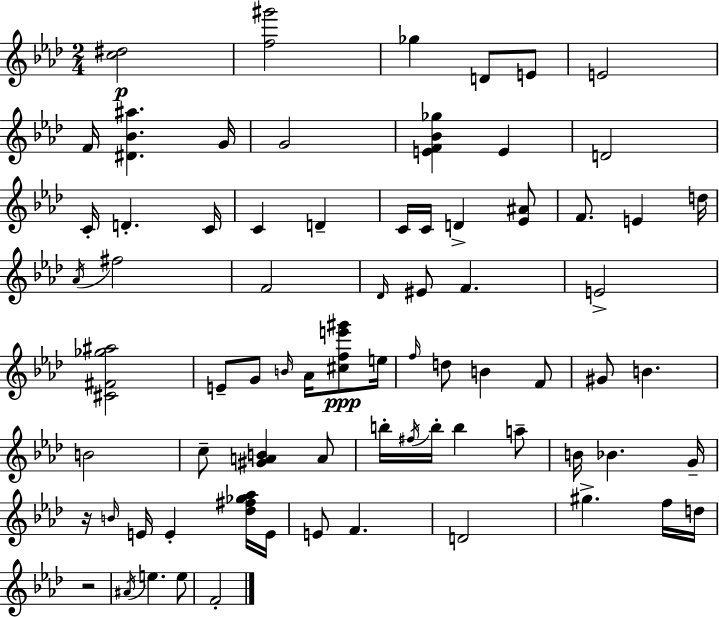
X:1
T:
M:2/4
L:1/8
K:Ab
!p![c^d]4 | [f^g']4 | _g2 =D =E | =E4 |
F/2 [^DB^a]3 G/2 | G4 | [=EFB_g]2 =E2 | =D4 |
.C/2 .=D3 C/2 | C2 !tenuto!=D2 | C/2 C/2 !accent!=D2 [E^A] | F3/2 =E2 =d/2 |
{/A/2} ^f4 | F4 | {D/2} ^E F3 | !accent!=E4 |
[^C^F_g^a]4 | !tenuto!=E G {=B/2} A/2 !ppp![^cf=e'^g'] =e/2 | {f/2} =d =B2 F | ^G =B3 |
=B4 | !tenuto!c [^G=A=B]2 =A | .=b/2 {/^f/2} .=b/2 =b2 !tenuto!=a | =B/2 _B3 !tenuto!G/2 |
z/2 {=B/2} =E/2 .=E2 [d^f_ga]/2 =E/2 | =E F3 | =D4 | !accent!^g3 f/2 =d/2 |
z4 | {/^A/2} =e3 =e | .F4 |]